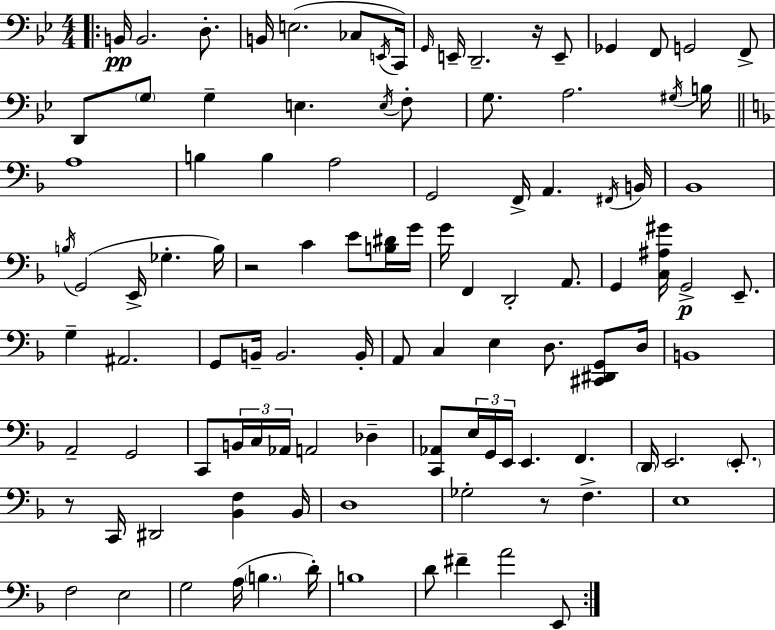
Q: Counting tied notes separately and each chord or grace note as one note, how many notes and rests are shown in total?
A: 106